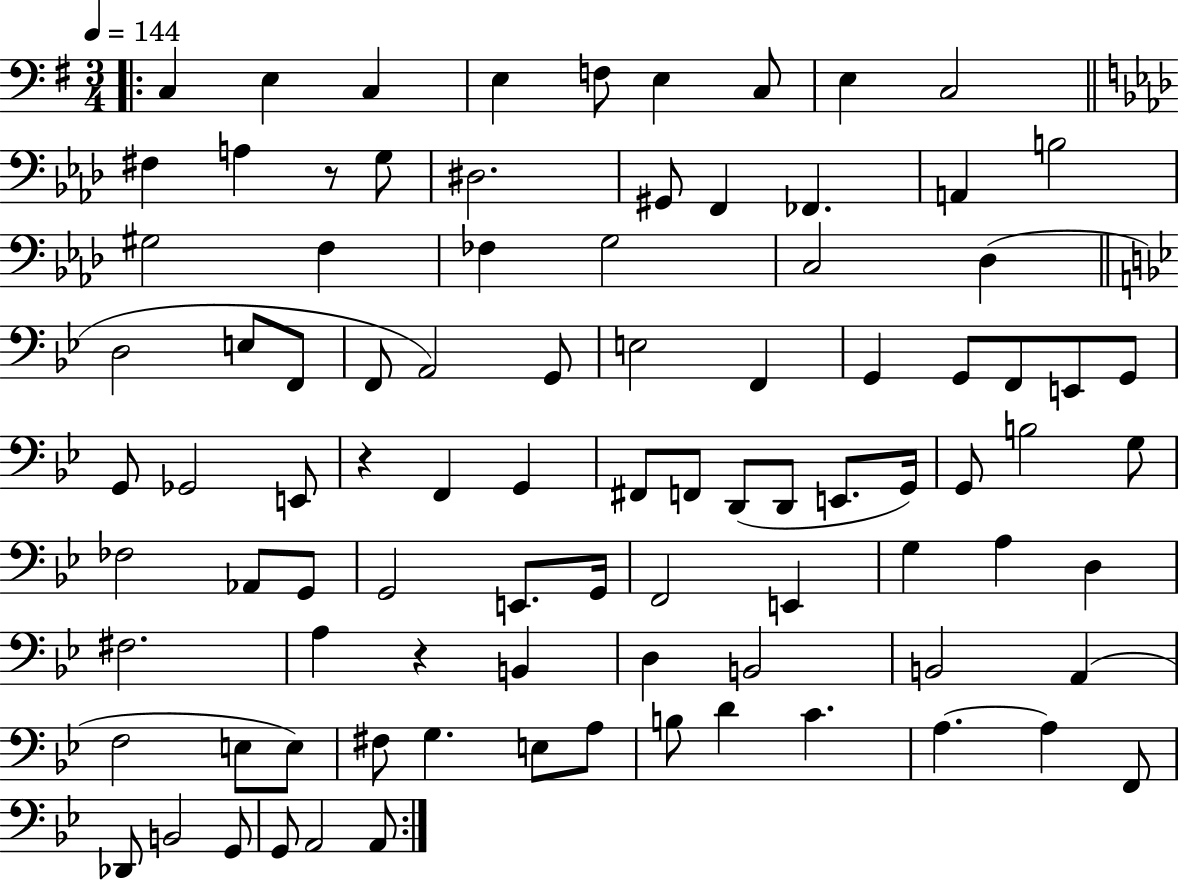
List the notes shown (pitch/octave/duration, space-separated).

C3/q E3/q C3/q E3/q F3/e E3/q C3/e E3/q C3/h F#3/q A3/q R/e G3/e D#3/h. G#2/e F2/q Fb2/q. A2/q B3/h G#3/h F3/q Fb3/q G3/h C3/h Db3/q D3/h E3/e F2/e F2/e A2/h G2/e E3/h F2/q G2/q G2/e F2/e E2/e G2/e G2/e Gb2/h E2/e R/q F2/q G2/q F#2/e F2/e D2/e D2/e E2/e. G2/s G2/e B3/h G3/e Fb3/h Ab2/e G2/e G2/h E2/e. G2/s F2/h E2/q G3/q A3/q D3/q F#3/h. A3/q R/q B2/q D3/q B2/h B2/h A2/q F3/h E3/e E3/e F#3/e G3/q. E3/e A3/e B3/e D4/q C4/q. A3/q. A3/q F2/e Db2/e B2/h G2/e G2/e A2/h A2/e